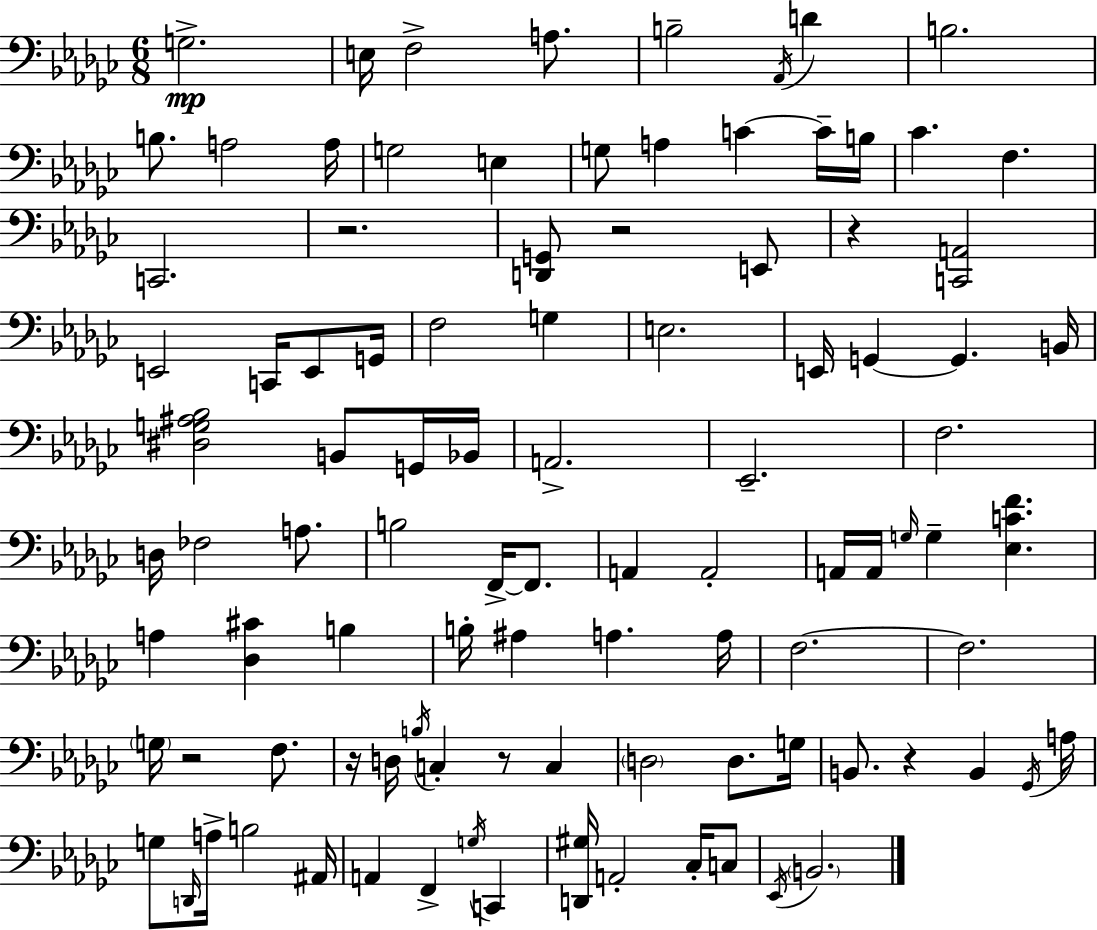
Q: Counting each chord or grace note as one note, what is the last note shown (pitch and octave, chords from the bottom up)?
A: B2